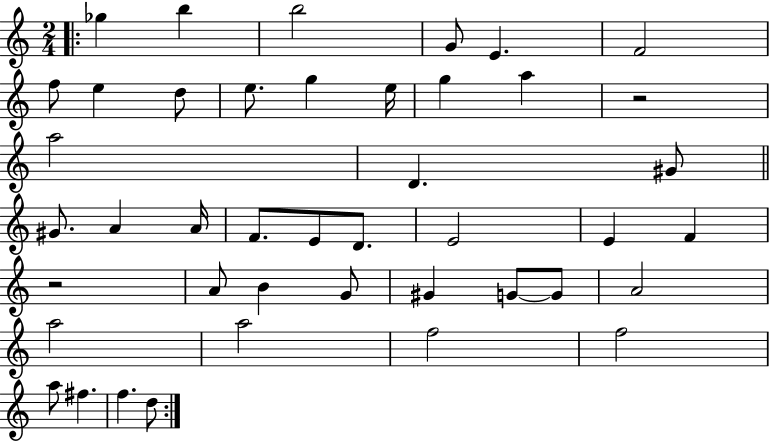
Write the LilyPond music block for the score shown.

{
  \clef treble
  \numericTimeSignature
  \time 2/4
  \key c \major
  \repeat volta 2 { \bar ".|:" ges''4 b''4 | b''2 | g'8 e'4. | f'2 | \break f''8 e''4 d''8 | e''8. g''4 e''16 | g''4 a''4 | r2 | \break a''2 | d'4. gis'8 | \bar "||" \break \key a \minor gis'8. a'4 a'16 | f'8. e'8 d'8. | e'2 | e'4 f'4 | \break r2 | a'8 b'4 g'8 | gis'4 g'8~ g'8 | a'2 | \break a''2 | a''2 | f''2 | f''2 | \break a''8 fis''4. | f''4. d''8 | }
}